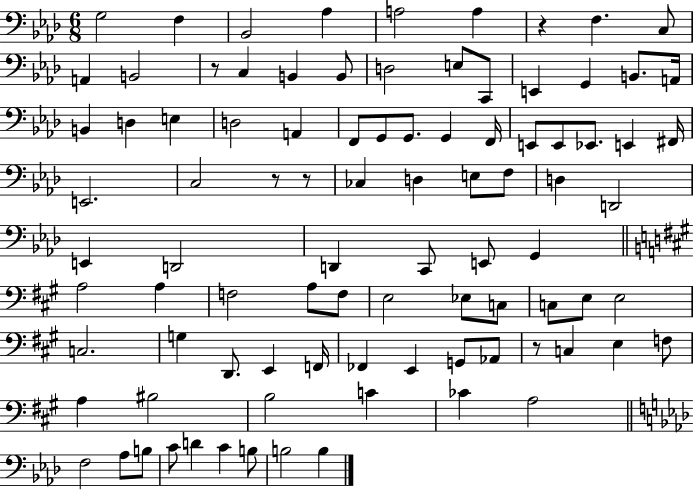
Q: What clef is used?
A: bass